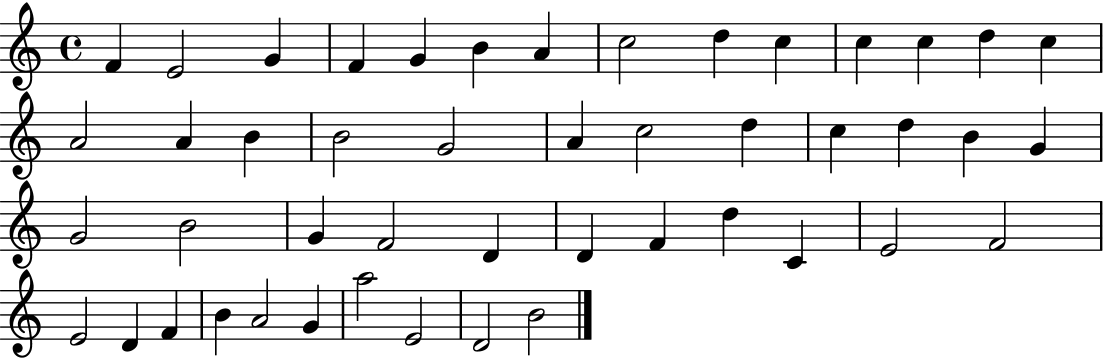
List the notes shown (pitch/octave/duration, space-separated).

F4/q E4/h G4/q F4/q G4/q B4/q A4/q C5/h D5/q C5/q C5/q C5/q D5/q C5/q A4/h A4/q B4/q B4/h G4/h A4/q C5/h D5/q C5/q D5/q B4/q G4/q G4/h B4/h G4/q F4/h D4/q D4/q F4/q D5/q C4/q E4/h F4/h E4/h D4/q F4/q B4/q A4/h G4/q A5/h E4/h D4/h B4/h